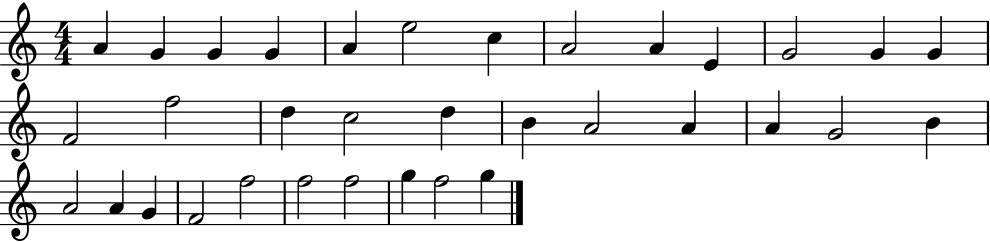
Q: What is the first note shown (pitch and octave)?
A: A4